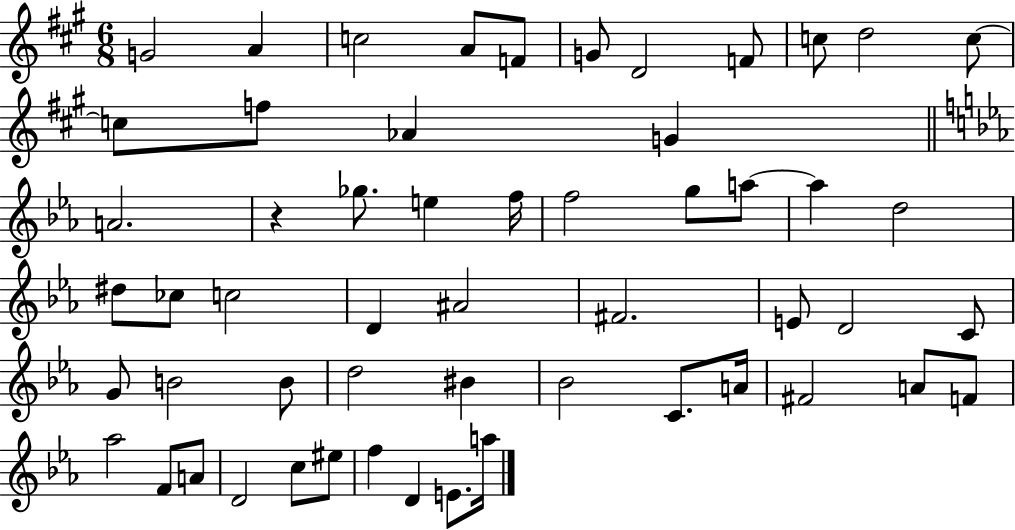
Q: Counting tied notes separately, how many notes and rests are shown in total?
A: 55